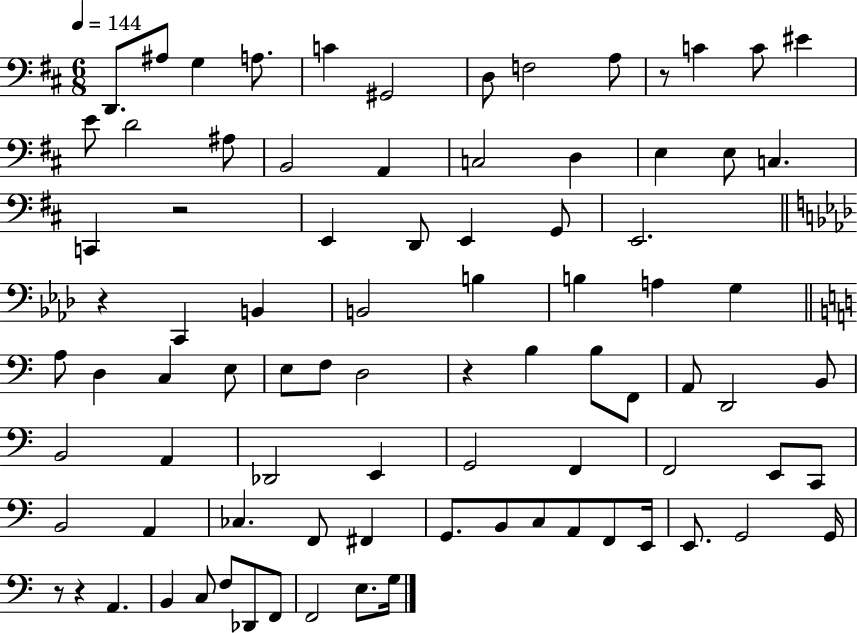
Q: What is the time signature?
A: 6/8